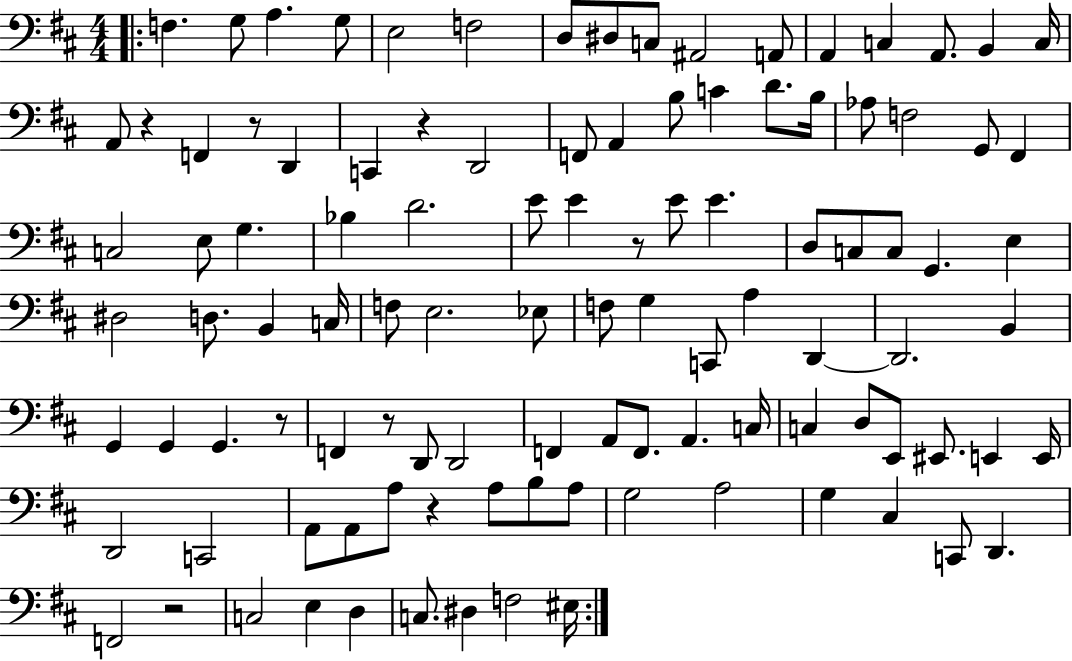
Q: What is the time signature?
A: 4/4